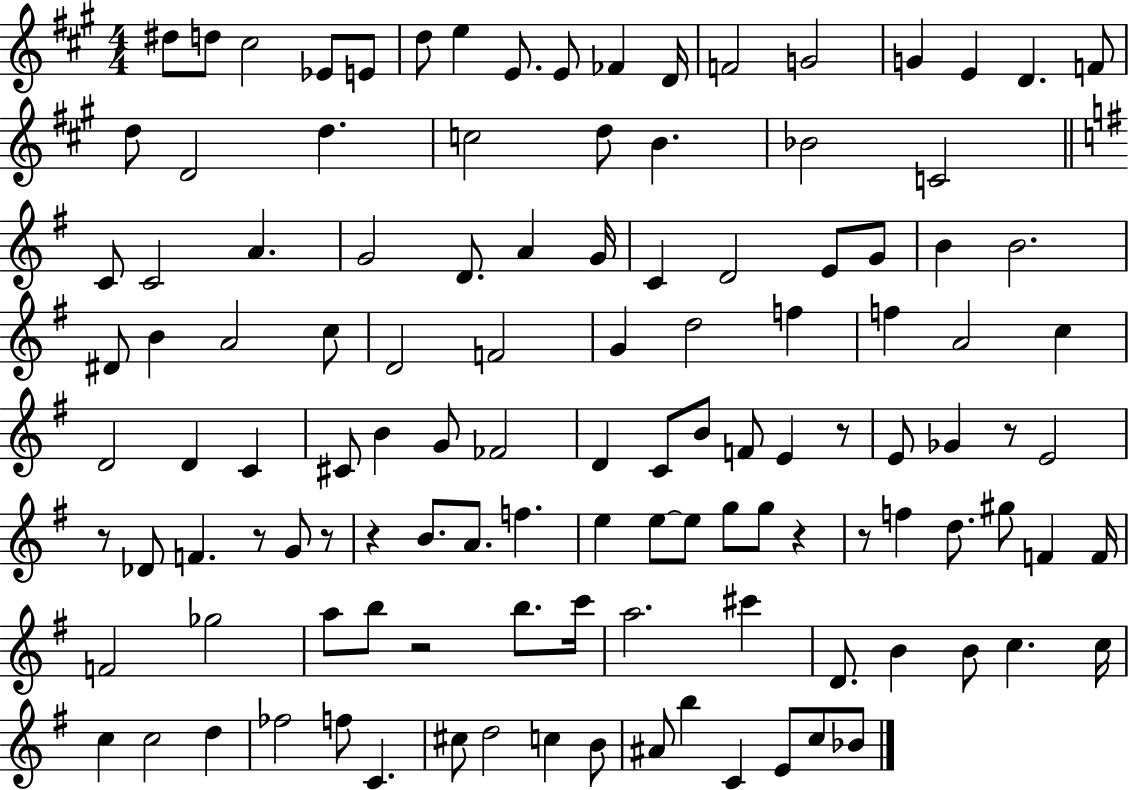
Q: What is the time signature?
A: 4/4